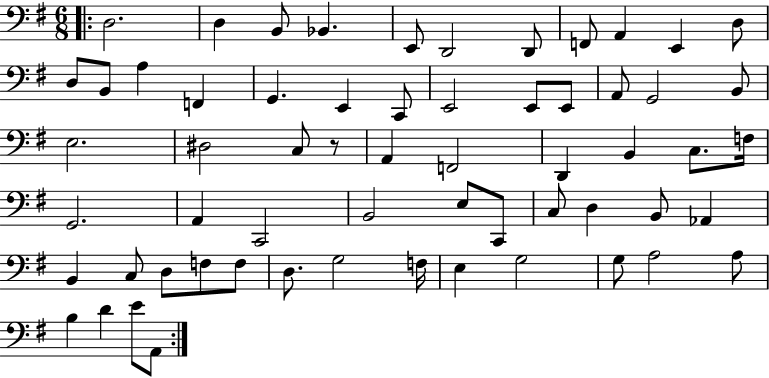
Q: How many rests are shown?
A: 1